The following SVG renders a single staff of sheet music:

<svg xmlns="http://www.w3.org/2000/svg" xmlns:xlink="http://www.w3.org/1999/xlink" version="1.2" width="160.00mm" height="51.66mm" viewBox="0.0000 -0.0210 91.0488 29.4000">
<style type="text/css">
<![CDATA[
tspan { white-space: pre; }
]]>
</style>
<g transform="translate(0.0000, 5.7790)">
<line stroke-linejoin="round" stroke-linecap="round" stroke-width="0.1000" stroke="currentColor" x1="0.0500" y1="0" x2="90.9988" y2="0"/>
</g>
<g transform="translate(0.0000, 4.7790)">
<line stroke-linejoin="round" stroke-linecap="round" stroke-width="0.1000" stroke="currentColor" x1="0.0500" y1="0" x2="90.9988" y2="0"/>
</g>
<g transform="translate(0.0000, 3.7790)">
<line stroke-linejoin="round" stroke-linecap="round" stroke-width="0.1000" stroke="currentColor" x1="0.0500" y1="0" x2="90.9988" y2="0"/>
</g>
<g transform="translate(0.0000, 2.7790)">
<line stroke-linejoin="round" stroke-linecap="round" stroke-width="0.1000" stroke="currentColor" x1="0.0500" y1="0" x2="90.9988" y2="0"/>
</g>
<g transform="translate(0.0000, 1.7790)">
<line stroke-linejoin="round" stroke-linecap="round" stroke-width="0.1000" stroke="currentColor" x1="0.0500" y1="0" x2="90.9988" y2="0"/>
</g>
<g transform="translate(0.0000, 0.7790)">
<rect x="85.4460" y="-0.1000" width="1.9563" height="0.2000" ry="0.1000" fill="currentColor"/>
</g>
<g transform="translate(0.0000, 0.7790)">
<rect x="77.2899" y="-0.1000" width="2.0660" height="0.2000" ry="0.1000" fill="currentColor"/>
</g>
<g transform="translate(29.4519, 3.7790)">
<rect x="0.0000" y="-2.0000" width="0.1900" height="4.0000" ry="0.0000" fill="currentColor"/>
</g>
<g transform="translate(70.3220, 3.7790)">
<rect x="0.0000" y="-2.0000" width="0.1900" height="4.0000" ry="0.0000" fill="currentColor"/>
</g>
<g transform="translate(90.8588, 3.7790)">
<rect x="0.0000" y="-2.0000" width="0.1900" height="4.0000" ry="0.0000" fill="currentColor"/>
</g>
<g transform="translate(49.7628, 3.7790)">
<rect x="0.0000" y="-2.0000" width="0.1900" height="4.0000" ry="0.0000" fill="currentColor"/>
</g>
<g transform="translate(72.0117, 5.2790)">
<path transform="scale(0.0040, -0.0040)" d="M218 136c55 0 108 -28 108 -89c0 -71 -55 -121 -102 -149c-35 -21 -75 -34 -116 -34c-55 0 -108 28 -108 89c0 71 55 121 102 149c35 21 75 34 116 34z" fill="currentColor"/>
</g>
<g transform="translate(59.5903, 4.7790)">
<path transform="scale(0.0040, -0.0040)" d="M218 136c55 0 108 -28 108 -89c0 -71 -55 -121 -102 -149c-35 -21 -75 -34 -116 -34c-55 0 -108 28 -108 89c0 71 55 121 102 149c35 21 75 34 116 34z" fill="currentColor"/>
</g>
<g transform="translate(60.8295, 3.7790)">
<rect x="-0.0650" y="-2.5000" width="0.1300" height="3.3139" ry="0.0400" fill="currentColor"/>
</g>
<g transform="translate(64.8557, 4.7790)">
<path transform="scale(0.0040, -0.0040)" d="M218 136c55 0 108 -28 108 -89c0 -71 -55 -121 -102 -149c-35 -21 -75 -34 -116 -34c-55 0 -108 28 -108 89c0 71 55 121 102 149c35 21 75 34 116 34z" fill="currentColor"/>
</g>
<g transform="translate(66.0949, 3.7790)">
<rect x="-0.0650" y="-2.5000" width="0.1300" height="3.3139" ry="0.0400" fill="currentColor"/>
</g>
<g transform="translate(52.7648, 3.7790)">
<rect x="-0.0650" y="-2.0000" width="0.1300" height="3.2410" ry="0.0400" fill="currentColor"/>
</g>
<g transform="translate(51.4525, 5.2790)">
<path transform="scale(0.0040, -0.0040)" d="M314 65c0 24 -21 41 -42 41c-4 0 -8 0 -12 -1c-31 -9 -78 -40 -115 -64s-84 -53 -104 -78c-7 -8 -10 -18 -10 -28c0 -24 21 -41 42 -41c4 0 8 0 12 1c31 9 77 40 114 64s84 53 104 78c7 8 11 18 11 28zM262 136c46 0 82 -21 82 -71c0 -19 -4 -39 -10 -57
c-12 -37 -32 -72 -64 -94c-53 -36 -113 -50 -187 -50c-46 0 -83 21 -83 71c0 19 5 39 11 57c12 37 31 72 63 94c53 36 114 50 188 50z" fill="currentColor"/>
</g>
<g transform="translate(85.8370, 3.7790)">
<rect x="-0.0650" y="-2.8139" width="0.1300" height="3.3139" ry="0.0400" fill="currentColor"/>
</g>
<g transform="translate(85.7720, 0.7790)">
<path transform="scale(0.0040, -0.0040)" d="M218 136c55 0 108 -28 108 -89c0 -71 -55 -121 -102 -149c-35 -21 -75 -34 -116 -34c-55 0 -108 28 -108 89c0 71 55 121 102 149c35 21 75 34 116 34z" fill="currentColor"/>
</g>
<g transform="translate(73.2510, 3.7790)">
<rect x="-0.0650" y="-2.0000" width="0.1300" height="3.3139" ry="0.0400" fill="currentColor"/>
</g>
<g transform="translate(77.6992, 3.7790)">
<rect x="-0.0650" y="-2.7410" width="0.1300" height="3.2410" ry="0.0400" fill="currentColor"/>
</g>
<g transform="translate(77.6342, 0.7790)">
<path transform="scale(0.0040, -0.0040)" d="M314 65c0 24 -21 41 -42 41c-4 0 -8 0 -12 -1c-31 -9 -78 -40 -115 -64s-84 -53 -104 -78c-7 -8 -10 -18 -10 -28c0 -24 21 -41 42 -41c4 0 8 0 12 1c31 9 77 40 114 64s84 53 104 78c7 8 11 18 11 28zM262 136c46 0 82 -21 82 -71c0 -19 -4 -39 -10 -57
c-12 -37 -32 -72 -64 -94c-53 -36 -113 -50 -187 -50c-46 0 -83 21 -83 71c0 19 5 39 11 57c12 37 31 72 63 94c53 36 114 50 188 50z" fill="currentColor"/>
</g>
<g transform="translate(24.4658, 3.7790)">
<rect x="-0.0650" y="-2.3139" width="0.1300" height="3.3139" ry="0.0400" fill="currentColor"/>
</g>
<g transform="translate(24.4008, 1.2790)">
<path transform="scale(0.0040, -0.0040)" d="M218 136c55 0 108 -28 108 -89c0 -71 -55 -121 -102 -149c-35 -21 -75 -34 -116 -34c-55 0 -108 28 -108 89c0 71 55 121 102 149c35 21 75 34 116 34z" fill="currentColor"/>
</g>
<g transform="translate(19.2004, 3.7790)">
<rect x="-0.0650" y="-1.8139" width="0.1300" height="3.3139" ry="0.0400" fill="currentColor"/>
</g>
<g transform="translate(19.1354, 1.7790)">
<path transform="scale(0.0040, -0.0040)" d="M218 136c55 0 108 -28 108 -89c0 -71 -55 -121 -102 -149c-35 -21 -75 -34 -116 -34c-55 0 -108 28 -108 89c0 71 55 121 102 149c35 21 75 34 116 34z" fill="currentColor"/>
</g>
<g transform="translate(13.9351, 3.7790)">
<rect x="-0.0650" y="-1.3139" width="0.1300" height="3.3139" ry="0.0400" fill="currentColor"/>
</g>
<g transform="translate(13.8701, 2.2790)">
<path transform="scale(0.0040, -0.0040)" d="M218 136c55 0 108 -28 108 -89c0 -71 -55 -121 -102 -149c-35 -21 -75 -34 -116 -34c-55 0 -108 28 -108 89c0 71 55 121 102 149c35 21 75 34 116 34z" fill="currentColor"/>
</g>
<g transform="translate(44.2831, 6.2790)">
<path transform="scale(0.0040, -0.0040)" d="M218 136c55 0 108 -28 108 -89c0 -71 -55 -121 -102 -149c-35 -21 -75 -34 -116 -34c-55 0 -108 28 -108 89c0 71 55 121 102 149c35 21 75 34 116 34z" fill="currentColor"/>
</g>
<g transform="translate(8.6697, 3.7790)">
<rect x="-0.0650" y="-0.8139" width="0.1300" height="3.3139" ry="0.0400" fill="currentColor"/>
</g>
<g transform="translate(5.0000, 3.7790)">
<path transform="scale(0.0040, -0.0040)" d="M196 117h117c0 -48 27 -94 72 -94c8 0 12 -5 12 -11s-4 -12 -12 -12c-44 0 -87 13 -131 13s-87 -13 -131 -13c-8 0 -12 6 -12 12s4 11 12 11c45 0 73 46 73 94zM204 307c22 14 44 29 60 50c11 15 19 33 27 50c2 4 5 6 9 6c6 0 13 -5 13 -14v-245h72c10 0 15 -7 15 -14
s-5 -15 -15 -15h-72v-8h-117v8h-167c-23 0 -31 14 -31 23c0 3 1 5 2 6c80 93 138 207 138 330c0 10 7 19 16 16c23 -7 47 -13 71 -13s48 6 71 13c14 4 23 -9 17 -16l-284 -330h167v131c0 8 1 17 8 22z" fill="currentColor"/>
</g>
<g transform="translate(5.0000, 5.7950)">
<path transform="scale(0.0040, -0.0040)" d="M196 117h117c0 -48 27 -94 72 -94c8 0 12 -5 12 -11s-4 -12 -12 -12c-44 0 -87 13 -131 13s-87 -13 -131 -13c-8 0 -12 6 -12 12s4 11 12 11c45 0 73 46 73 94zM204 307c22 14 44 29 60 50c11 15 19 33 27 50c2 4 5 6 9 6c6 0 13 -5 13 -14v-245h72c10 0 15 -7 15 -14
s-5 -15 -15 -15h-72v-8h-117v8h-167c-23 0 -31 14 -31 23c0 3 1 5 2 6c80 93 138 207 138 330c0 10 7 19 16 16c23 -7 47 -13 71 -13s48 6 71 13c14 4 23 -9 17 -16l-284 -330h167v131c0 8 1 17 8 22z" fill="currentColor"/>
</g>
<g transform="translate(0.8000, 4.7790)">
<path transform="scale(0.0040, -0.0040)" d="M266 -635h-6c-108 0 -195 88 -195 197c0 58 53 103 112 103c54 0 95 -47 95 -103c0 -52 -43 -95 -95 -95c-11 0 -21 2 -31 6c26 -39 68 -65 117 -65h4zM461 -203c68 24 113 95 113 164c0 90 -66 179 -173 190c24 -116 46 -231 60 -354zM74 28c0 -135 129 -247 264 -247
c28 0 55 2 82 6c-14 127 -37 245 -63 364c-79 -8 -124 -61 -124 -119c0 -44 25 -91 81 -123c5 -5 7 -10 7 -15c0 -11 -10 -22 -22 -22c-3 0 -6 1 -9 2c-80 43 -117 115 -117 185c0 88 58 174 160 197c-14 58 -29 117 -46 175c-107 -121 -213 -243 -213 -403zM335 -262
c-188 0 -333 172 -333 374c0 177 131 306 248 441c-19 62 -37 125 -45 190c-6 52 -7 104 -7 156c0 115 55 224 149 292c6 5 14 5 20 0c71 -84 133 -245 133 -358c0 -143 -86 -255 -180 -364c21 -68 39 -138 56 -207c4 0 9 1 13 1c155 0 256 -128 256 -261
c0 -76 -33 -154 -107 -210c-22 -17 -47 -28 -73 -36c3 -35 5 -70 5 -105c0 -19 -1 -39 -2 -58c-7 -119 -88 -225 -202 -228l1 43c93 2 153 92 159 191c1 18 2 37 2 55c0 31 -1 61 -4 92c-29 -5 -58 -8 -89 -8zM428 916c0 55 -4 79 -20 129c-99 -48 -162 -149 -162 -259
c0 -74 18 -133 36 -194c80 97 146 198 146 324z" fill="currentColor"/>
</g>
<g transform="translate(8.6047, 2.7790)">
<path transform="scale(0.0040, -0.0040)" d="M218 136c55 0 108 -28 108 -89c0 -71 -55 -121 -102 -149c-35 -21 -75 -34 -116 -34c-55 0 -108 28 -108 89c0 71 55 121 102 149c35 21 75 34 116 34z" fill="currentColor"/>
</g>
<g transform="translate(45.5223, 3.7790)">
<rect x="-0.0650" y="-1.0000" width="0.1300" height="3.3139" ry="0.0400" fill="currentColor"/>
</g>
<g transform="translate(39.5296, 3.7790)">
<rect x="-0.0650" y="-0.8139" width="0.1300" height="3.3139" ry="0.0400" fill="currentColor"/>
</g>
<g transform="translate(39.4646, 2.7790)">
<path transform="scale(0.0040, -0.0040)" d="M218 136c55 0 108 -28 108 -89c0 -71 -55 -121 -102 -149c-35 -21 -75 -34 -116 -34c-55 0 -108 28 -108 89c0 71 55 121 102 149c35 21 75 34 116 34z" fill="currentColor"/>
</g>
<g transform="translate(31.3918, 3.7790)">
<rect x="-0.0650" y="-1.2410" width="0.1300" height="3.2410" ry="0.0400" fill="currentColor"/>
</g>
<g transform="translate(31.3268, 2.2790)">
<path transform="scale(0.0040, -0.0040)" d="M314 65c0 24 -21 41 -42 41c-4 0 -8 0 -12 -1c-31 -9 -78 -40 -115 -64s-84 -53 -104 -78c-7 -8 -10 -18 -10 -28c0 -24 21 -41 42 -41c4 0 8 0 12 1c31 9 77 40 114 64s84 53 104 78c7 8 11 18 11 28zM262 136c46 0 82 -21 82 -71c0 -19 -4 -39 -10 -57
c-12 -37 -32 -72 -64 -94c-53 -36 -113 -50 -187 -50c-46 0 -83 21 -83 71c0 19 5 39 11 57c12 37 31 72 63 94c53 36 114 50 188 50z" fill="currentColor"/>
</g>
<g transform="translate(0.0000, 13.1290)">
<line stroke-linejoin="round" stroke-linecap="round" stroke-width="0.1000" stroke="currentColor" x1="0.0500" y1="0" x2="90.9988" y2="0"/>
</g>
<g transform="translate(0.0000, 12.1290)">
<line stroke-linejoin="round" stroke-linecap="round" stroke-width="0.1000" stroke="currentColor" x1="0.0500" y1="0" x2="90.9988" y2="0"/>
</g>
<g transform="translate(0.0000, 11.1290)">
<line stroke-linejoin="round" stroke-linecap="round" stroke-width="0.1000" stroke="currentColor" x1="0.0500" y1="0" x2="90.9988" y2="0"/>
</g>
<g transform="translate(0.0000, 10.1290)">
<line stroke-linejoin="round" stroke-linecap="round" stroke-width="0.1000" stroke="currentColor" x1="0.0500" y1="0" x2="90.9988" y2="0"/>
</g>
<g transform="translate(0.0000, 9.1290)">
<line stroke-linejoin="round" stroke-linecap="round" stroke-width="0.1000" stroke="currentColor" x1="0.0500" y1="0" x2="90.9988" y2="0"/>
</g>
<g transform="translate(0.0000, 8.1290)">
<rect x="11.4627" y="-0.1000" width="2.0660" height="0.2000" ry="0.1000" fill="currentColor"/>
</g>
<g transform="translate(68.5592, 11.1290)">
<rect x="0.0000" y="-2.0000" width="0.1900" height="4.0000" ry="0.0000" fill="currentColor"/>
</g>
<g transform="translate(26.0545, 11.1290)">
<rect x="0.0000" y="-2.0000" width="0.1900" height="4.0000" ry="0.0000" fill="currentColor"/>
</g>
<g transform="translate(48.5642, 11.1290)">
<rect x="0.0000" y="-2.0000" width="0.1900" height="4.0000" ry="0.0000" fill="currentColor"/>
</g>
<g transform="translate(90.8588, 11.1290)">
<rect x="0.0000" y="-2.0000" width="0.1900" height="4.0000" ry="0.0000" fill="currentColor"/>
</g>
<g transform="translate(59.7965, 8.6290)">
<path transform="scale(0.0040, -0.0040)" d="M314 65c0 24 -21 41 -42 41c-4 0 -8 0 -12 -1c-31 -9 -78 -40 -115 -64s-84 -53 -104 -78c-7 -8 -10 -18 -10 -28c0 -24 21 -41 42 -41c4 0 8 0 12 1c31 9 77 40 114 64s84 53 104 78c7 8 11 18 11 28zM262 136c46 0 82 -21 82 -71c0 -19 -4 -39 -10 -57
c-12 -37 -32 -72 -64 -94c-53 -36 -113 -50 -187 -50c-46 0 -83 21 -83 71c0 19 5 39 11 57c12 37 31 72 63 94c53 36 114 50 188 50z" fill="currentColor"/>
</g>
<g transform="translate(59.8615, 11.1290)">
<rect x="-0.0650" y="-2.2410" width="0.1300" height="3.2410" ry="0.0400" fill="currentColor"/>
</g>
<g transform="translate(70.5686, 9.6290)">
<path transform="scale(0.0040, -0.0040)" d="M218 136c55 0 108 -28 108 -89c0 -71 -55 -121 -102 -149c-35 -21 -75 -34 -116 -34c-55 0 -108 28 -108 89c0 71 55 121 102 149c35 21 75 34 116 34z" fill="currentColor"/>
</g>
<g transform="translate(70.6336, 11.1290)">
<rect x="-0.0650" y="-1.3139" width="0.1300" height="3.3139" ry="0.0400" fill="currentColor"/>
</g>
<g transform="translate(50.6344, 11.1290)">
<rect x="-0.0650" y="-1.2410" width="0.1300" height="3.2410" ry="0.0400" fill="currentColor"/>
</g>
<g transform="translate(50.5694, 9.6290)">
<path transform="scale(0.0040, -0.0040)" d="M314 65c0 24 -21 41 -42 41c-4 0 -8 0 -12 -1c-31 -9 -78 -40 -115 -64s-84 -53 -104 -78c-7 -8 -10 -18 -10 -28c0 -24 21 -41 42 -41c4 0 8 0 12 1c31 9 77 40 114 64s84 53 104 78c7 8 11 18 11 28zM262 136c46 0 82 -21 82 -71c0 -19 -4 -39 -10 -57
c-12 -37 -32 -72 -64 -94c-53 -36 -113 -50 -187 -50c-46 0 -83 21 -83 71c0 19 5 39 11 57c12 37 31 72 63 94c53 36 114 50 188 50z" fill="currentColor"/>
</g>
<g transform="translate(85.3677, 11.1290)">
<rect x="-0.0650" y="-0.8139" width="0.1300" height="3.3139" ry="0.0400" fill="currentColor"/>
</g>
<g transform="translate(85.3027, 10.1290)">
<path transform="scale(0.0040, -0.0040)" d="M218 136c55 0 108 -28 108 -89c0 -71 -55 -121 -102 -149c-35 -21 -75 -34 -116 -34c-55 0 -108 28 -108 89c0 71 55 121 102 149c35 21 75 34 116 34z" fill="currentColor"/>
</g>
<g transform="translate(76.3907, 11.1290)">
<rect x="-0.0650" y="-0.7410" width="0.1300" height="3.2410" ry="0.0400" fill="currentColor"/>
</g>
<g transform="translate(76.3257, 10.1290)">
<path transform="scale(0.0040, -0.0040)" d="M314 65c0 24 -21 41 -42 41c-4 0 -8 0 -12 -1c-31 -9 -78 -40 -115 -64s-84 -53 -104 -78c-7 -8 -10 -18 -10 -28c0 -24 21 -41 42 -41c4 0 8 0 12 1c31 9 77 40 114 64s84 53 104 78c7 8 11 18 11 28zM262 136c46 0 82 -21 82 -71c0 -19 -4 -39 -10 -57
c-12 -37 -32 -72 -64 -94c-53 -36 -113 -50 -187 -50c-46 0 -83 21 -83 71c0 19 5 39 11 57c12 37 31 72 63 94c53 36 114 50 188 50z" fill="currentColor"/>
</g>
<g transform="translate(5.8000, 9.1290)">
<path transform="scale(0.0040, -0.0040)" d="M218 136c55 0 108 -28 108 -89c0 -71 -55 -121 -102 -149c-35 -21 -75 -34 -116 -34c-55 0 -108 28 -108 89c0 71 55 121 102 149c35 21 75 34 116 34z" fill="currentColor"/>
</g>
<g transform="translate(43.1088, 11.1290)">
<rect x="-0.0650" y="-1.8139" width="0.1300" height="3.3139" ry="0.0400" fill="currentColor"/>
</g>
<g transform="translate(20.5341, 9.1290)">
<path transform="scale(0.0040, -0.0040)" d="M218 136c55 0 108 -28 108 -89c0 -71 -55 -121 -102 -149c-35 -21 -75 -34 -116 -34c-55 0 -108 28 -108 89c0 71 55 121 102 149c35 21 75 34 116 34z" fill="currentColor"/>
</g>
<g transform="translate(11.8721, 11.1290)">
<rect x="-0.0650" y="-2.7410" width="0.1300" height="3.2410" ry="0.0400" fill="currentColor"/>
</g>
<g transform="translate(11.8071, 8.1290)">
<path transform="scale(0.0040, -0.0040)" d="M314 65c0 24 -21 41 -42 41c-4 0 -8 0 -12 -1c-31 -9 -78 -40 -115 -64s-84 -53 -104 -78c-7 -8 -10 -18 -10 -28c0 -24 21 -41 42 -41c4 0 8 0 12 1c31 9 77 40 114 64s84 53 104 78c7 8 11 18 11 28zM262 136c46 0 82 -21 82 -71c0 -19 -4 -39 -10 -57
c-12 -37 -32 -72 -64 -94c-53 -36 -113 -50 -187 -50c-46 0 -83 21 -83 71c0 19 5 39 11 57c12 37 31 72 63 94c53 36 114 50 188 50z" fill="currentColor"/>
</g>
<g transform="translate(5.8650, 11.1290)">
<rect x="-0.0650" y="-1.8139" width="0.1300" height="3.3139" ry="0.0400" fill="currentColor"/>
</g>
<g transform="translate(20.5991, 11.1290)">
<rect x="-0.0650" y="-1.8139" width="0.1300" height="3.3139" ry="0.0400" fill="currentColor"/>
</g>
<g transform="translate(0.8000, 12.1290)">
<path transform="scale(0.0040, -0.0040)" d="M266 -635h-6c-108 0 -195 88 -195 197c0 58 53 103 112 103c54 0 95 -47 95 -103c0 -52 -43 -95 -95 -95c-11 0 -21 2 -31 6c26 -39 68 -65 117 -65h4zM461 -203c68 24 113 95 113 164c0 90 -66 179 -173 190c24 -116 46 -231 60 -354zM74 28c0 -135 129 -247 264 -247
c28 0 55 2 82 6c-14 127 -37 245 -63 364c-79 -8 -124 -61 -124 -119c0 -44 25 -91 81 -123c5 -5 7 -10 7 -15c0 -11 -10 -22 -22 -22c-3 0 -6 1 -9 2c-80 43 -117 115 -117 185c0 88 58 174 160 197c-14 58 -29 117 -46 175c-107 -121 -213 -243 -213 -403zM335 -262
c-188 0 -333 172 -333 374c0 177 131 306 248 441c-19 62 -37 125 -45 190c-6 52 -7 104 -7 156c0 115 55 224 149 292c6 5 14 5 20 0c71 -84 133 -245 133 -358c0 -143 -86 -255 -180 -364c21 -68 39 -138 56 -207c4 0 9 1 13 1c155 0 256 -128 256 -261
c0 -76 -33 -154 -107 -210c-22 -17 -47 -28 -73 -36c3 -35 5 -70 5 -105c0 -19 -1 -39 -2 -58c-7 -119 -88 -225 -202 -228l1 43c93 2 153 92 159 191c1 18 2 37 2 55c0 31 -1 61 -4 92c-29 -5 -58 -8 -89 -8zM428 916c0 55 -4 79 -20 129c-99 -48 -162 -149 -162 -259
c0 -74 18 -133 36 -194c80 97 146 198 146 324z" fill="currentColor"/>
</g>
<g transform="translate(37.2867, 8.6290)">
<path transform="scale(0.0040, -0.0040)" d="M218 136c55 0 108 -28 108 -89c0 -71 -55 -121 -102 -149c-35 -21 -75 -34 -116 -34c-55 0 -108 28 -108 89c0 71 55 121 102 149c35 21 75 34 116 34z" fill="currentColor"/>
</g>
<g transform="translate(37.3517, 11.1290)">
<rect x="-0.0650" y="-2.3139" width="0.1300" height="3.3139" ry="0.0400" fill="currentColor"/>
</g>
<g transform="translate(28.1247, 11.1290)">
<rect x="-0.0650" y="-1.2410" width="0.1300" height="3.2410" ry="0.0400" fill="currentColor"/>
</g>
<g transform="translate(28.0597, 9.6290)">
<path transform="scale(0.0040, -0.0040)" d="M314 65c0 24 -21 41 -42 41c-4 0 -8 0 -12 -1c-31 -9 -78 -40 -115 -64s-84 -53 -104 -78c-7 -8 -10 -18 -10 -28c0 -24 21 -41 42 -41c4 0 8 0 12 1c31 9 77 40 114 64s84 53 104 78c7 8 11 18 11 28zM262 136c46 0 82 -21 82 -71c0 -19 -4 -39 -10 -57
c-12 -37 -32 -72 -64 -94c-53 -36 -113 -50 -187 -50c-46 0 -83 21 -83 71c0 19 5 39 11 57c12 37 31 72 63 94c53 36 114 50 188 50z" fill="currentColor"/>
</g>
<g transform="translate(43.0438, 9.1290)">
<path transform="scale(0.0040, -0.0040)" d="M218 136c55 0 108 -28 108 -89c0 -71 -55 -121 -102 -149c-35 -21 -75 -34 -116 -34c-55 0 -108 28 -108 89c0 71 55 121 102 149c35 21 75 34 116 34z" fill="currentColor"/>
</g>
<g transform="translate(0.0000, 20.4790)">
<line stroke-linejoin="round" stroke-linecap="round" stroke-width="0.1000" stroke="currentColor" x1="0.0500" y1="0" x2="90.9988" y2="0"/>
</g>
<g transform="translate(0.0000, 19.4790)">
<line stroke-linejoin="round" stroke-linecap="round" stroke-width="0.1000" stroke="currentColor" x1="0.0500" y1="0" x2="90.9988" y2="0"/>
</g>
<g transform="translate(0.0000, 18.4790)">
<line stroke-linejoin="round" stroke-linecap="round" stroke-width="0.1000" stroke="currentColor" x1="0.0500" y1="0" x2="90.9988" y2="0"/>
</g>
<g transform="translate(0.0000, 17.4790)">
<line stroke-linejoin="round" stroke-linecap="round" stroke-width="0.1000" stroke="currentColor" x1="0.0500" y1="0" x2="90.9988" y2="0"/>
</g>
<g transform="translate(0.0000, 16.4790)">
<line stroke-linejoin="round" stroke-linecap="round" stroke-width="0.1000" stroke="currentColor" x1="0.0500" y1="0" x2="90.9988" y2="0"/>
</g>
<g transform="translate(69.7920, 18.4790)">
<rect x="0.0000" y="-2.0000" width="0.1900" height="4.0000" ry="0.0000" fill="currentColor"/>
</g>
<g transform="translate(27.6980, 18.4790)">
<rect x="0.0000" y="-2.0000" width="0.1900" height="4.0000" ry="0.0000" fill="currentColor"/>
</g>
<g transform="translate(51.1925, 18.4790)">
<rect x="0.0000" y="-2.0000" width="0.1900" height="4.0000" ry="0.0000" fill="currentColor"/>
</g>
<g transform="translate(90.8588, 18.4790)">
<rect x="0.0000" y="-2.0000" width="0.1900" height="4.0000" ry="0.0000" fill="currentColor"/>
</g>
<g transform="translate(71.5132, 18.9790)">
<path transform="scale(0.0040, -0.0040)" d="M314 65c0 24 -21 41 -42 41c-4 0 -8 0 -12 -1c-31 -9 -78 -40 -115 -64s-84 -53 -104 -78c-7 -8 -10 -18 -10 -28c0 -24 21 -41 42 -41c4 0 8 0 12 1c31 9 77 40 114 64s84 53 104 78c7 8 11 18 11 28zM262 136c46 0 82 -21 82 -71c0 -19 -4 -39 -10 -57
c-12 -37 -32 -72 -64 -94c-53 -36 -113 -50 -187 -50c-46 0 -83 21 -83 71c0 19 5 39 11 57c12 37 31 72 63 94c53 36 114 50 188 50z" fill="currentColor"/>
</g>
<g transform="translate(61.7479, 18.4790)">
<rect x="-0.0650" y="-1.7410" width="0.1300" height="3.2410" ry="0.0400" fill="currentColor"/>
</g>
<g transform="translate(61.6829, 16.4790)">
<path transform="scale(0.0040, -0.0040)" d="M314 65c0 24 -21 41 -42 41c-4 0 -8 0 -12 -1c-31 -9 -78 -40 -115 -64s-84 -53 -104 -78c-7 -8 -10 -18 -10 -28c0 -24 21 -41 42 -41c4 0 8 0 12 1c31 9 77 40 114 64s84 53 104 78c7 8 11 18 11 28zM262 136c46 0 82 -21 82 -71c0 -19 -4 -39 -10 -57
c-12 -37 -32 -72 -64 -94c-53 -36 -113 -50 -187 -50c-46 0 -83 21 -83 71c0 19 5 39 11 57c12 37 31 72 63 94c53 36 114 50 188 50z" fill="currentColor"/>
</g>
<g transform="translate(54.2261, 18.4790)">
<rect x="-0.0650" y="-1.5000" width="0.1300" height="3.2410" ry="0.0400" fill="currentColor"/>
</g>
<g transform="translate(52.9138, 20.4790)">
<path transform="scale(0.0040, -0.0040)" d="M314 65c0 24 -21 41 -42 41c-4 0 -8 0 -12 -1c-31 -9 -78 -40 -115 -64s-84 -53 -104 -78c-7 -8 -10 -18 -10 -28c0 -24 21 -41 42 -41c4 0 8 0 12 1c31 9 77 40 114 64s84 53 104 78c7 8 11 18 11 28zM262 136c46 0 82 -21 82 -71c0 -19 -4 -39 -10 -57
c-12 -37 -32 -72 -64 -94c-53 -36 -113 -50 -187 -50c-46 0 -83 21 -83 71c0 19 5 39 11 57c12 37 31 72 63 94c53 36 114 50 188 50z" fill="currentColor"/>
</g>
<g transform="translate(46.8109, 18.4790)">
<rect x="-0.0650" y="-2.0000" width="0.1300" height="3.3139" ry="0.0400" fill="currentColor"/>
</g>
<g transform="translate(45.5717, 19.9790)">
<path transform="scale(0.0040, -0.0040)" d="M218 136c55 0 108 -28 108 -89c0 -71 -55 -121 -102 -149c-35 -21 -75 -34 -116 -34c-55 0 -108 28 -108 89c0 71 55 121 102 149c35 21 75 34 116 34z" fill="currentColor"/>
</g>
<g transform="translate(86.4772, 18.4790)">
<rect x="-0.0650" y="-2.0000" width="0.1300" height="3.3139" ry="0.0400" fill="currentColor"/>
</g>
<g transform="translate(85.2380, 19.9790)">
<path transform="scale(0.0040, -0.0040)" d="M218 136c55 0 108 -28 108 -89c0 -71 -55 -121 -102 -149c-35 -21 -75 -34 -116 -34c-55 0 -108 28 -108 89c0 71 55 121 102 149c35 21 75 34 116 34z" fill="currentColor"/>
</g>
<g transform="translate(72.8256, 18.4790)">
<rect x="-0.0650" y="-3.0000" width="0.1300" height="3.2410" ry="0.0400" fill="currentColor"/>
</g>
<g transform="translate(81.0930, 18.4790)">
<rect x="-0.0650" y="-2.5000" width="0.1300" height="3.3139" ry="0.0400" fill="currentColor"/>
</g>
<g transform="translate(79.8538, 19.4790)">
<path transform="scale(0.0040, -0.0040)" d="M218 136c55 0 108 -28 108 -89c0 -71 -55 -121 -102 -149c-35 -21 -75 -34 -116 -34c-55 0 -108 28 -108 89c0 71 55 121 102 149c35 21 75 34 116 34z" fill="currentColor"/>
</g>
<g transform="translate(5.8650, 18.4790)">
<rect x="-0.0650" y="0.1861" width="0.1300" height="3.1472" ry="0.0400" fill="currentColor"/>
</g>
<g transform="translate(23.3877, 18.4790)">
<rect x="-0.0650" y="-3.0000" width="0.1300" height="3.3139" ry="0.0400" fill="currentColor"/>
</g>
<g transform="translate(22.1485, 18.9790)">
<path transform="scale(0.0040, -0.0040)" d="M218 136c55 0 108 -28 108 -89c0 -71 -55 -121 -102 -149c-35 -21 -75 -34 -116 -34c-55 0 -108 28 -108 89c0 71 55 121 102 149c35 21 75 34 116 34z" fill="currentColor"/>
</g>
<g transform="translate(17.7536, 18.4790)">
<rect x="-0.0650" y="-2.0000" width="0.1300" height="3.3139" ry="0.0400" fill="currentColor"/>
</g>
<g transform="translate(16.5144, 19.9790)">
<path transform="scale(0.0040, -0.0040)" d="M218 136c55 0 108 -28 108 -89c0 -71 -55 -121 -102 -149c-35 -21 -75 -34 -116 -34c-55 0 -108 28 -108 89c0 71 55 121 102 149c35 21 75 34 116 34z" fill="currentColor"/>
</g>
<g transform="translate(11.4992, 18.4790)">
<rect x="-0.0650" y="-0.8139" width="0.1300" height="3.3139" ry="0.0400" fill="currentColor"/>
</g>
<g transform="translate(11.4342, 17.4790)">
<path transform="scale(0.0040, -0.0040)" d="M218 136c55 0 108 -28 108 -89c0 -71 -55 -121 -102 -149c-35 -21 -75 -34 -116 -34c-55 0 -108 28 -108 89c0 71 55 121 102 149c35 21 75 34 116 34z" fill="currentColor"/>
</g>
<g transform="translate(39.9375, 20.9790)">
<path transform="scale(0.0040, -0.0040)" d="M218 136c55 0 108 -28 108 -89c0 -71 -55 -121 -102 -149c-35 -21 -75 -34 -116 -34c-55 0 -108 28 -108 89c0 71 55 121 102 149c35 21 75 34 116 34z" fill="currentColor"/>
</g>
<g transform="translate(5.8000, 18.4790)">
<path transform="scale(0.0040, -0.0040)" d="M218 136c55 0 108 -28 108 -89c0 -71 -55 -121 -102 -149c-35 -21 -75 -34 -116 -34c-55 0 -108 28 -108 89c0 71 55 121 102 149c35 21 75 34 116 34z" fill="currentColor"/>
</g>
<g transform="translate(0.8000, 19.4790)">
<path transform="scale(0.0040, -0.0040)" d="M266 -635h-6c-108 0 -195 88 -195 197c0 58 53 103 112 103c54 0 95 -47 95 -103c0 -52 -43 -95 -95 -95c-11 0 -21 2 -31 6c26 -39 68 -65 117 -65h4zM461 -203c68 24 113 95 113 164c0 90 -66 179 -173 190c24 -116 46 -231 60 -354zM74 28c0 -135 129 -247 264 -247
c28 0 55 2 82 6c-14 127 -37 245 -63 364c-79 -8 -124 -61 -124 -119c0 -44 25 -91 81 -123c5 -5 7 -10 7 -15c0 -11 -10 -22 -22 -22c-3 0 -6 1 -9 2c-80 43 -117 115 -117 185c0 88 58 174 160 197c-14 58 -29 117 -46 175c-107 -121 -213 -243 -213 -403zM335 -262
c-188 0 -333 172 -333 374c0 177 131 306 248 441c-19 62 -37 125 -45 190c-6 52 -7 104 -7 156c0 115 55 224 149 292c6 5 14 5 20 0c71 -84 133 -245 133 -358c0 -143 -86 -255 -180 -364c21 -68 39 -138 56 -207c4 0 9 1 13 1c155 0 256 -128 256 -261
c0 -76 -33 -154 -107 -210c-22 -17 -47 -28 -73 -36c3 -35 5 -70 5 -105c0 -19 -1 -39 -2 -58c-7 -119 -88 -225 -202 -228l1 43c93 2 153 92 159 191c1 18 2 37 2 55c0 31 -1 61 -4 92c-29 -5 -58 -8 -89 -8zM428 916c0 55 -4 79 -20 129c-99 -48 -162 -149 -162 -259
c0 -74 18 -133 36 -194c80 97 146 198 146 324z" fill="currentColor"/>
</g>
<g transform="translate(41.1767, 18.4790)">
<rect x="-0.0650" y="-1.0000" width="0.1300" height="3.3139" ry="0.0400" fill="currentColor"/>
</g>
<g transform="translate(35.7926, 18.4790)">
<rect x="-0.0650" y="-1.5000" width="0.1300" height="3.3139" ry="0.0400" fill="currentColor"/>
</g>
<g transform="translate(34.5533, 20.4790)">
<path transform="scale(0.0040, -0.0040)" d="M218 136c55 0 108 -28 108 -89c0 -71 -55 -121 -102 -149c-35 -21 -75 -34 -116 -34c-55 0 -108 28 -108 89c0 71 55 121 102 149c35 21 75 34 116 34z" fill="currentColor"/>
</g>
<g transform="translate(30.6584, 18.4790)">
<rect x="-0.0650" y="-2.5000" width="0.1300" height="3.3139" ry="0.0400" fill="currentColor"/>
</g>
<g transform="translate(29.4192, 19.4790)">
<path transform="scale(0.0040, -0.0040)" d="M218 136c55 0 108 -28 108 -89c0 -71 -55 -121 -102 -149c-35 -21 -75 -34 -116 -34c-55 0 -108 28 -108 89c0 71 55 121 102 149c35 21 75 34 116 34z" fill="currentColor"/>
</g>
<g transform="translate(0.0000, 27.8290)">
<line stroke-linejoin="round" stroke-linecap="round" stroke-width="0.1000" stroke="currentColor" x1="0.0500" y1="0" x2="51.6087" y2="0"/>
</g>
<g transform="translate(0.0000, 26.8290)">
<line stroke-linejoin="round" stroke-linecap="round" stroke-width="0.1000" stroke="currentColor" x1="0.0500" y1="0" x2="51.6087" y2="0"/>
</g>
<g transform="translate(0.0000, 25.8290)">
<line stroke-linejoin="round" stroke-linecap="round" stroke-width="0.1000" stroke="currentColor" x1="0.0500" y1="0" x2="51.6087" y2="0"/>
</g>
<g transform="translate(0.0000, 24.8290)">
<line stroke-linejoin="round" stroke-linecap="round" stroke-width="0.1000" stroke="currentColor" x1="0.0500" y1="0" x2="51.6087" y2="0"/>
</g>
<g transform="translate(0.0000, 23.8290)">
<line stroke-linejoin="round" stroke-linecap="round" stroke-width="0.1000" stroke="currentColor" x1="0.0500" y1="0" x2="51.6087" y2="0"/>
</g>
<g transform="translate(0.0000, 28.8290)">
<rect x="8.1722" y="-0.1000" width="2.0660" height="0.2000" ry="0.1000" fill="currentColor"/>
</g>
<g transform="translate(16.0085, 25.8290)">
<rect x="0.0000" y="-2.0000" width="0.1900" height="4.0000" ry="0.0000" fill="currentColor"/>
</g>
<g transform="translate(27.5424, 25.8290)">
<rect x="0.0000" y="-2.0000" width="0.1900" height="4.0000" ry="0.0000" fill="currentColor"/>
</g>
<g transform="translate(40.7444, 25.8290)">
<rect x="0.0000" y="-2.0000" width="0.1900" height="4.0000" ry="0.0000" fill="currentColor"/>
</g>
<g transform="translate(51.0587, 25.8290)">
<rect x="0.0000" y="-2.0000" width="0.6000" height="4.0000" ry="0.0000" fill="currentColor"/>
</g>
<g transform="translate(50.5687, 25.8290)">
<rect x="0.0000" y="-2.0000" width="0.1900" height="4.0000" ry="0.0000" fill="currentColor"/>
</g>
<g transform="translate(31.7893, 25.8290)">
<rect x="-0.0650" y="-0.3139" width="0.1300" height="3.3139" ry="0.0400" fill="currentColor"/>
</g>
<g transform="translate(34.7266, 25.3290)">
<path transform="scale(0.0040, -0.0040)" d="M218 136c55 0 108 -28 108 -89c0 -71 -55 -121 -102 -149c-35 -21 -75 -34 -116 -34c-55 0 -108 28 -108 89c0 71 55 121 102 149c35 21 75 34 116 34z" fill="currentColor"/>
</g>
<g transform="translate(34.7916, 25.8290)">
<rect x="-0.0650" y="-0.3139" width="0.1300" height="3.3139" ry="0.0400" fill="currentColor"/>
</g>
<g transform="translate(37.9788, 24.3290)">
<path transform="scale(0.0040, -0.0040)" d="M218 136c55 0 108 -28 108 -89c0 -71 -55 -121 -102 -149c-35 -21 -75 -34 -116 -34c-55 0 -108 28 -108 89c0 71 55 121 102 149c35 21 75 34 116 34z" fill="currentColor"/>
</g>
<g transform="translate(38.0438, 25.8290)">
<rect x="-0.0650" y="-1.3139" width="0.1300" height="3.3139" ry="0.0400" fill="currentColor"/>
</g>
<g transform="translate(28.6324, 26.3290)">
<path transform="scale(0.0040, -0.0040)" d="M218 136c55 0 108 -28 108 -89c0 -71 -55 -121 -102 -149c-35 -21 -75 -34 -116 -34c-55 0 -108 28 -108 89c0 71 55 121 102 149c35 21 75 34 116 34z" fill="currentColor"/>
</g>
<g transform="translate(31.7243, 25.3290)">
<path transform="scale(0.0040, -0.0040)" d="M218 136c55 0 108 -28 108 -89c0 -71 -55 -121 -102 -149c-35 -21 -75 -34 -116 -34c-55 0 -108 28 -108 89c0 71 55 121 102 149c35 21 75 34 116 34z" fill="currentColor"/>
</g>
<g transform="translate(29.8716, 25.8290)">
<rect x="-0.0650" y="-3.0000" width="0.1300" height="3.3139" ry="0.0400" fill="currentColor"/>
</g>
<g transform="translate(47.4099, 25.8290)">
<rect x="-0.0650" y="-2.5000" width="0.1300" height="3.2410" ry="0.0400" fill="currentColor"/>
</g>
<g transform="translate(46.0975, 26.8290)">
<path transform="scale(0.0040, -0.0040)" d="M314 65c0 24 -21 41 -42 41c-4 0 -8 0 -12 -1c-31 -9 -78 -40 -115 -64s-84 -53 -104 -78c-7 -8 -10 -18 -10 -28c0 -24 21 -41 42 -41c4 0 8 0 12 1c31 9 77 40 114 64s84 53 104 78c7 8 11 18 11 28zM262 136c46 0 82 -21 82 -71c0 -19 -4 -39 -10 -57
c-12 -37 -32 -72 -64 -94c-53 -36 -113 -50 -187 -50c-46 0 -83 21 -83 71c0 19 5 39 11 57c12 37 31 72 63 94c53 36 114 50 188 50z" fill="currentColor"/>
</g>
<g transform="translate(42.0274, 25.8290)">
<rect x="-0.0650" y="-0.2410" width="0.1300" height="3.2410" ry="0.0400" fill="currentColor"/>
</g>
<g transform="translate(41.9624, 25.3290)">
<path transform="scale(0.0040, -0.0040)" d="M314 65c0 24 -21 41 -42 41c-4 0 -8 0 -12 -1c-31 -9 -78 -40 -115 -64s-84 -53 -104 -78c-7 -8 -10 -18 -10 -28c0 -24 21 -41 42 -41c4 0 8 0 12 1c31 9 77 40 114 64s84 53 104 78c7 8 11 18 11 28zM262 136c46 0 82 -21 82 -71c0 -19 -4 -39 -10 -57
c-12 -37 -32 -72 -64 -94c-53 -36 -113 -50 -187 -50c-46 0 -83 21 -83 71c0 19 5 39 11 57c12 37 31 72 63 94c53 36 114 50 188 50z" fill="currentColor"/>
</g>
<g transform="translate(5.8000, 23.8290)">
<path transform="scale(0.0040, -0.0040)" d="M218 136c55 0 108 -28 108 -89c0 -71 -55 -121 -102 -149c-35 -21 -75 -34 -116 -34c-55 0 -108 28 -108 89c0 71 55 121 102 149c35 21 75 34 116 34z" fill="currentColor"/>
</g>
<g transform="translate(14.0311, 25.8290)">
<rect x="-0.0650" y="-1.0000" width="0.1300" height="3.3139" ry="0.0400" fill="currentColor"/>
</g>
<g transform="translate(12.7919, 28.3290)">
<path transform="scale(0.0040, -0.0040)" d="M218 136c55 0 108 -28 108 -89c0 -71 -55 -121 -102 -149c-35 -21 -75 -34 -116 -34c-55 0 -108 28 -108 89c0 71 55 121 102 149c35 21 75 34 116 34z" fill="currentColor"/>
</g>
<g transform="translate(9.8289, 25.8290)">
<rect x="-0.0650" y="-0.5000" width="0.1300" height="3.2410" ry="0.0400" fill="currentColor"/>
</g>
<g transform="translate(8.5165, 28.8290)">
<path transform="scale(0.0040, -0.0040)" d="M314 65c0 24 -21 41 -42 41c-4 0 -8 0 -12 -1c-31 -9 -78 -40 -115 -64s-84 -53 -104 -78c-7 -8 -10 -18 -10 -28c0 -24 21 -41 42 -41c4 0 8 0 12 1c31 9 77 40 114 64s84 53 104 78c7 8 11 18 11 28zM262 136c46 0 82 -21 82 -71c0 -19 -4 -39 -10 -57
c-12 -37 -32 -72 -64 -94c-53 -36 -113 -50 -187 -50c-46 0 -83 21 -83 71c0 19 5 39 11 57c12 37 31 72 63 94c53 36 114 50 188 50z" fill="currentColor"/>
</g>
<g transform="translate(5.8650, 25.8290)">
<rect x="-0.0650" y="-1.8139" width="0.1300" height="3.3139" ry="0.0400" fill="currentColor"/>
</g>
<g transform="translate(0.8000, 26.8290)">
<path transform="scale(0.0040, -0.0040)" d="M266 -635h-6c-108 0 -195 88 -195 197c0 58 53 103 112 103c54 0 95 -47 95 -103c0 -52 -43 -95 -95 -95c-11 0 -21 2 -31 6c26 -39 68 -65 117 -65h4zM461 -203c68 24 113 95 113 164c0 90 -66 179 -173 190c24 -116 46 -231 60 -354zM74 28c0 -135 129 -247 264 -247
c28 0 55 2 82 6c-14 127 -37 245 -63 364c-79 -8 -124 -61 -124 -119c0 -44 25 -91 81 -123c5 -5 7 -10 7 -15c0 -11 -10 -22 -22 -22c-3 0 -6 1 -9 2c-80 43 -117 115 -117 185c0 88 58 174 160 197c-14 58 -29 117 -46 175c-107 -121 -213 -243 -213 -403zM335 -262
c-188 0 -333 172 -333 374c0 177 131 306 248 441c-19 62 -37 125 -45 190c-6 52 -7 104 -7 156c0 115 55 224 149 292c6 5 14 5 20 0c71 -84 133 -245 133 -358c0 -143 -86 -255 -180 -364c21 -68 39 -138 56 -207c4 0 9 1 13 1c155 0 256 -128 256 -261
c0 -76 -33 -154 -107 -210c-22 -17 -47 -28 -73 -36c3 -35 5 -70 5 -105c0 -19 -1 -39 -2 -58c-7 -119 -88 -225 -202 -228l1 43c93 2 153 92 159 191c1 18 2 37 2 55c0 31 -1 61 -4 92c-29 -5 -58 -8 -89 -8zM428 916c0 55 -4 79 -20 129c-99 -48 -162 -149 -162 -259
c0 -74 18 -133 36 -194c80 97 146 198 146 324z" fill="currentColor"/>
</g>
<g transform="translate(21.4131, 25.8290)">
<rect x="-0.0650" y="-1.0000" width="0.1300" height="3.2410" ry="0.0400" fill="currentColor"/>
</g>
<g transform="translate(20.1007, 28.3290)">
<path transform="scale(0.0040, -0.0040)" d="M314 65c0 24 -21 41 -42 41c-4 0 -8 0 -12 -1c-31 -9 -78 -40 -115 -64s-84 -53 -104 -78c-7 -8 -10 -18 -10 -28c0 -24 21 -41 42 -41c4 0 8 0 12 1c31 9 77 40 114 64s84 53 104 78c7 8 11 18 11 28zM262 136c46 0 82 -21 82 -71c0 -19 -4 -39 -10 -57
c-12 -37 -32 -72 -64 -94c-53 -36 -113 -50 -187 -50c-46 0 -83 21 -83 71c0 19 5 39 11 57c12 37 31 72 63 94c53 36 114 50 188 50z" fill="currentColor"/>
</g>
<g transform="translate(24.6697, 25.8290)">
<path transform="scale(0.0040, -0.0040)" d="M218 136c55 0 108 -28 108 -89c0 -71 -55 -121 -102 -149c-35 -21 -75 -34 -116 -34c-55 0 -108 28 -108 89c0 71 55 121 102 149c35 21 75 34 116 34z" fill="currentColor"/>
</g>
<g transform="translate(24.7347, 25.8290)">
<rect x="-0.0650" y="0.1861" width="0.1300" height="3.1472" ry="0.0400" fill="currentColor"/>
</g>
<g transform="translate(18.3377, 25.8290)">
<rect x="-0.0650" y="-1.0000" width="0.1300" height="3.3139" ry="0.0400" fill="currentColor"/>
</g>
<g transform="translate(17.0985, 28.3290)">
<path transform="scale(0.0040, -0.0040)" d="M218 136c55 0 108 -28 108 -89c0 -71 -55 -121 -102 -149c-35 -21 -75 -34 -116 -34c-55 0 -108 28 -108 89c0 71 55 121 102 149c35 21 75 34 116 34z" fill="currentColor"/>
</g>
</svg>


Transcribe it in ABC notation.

X:1
T:
M:4/4
L:1/8
K:C
d2 e2 f2 g2 | e4 d2 D2 | F4 G2 G2 | F2 a4 a2 |
f2 a4 f2 | e4 g2 f2 | e4 g4 | e2 d4 d2 |
B2 d2 F2 A2 | G2 E2 D2 F2 | E4 f4 | A4 G2 F2 |
f2 C4 D2 | D2 D4 B2 | A2 c2 c2 e2 | c4 G4 |]